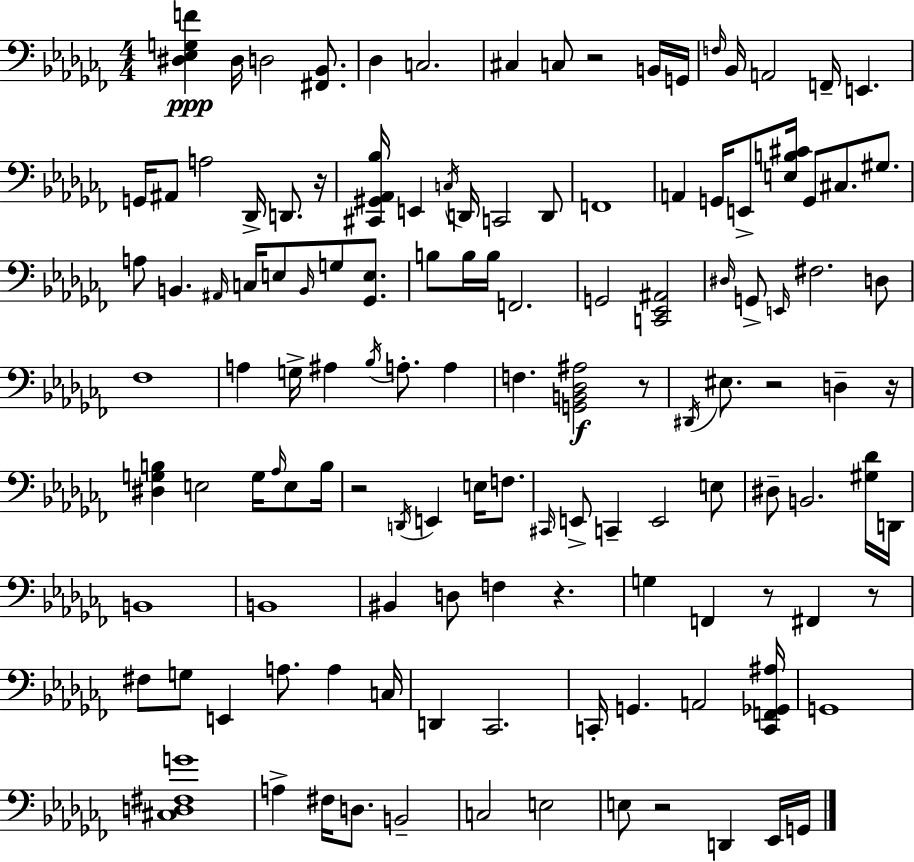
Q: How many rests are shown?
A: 10